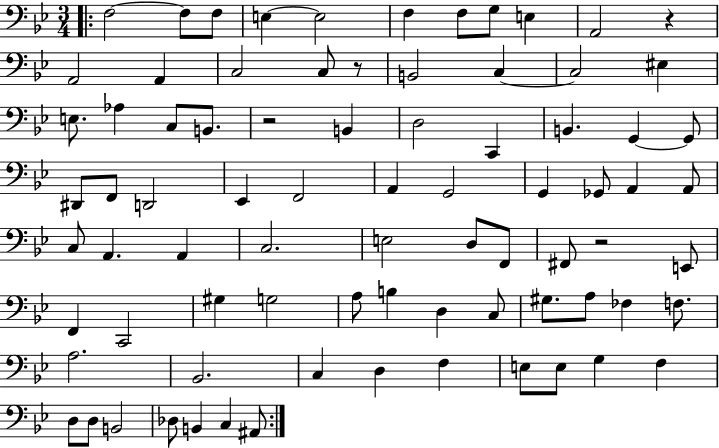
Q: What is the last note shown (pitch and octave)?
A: A#2